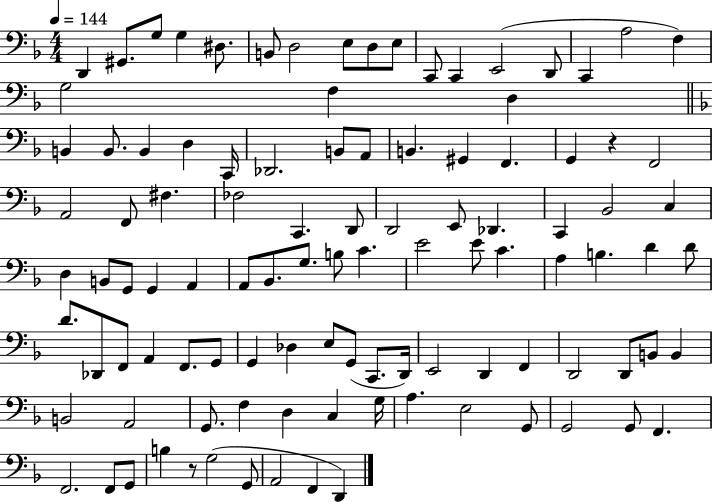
X:1
T:
M:4/4
L:1/8
Q:1/4=144
K:F clef=bass
D,,2 ^G,,3/2 =G, =G,2 ^D,3/2 | =B,, D,4 E, D, E, | C,, C,,2 (E,,4 D,, | C,,2 A,4 F,2) |
G,4 F,2 D,2 ||
K:Dm clef=bass
=B,,2 =B,,3/2 =B,,2 D,2 C,,/2 | _D,,6 =B,, A,, | =B,,3 ^G,,2 F,,3 | G,,2 z2 F,,4 |
A,,4 F,, ^F,3 | _F,4 C,,3 D,, | D,,4 E,, _D,,3 | C,,2 B,,4 C,2 |
D,2 =B,, G,, G,,2 A,,2 | A,, B,,3/2 G,3/2 =B, C3 | E4 E C3 | A,2 =B,3 D2 D |
D3/2 _D,, F,, A,,2 F,,3/2 G,, | G,,2 _D,2 E, (G,, C,,3/2 =D,,/2) | E,,4 D,,2 F,,2 | D,,4 D,, =B,, =B,,2 |
=B,,4 A,,4 | G,,3/2 F,2 D,2 C,2 G,/2 | A,3 E,4 G,, | G,,4 G,, F,,3 |
F,,6 F,, G,, | =B,2 z (G,4 G,, | A,,4 F,,2 D,,2) |]